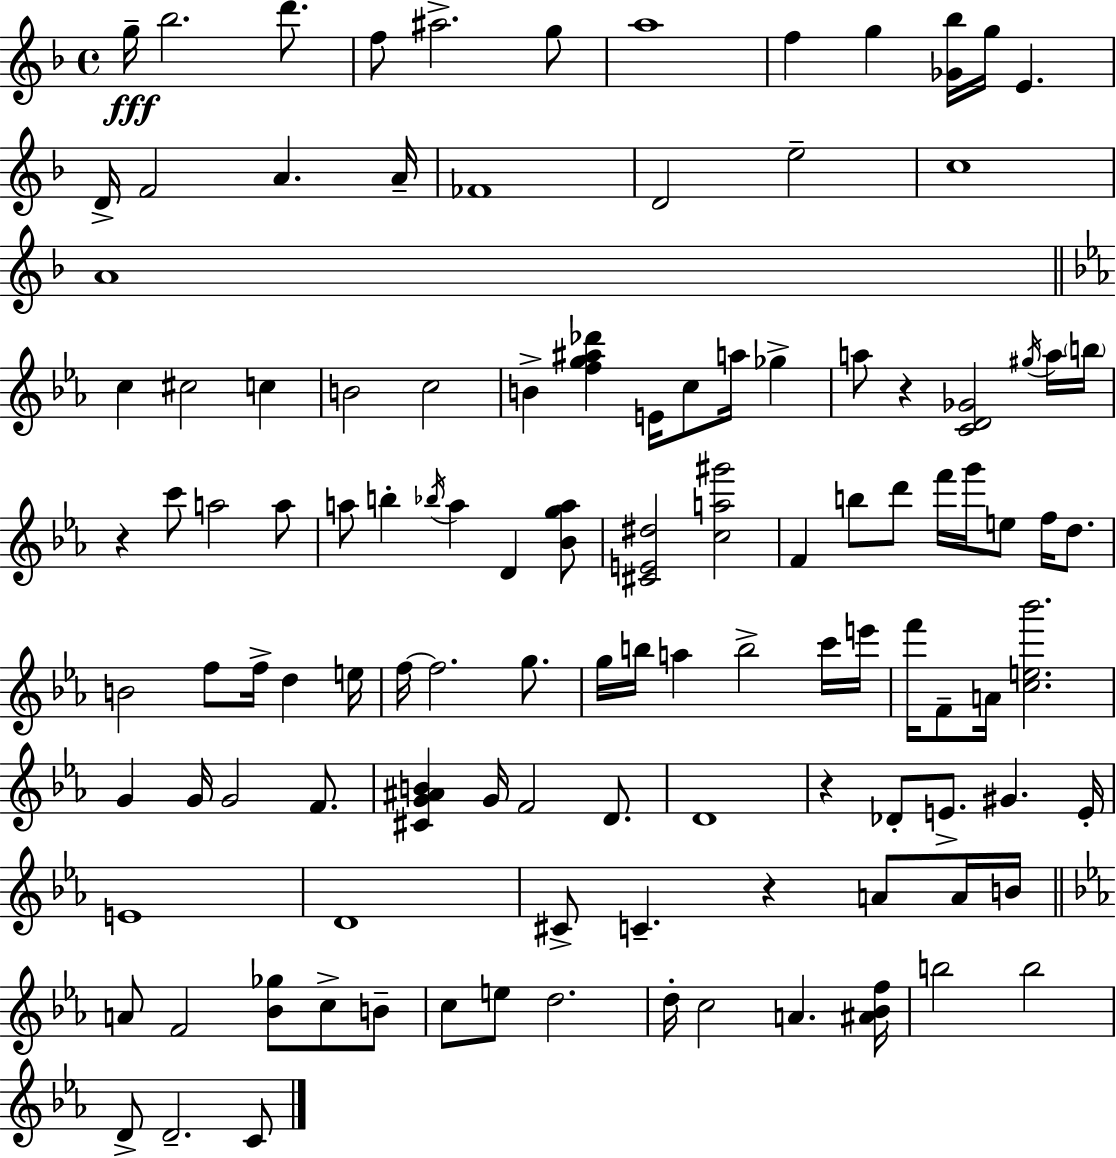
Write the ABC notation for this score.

X:1
T:
M:C
L:1/8
K:Dm
!fff!!tenuto!g/2 b6 d'3/2 | f !accent!^a6 g | a8 | f2 g2 [_Gb]/2 =g/2 E3 |
!accent!D/2 F4 A3 !tenuto!A/2 | _F8 | D4 !tenuto!e4 | c8 |
A8 ||
K:Eb
c2 ^c4 =c2 | =B4 c4 | !accent!=B2 [fg^a_d']2 =E/2 c =a/2 !accent!_g2 | =a z2 [CD_G]4 {/^g/2} =a/2 =b/2 |
z2 c' =a4 =a | =a .=b2 {/_b/2} =a2 D2 [_Bg=a] | [^C=E^d]4 [=c=a^g']4 | F2 =b d' f'/2 g'/2 =e f/2 d3/2 |
=B4 f !accent!f/2 d2 =e/2 | f/2- f6 g3/2 | g/2 =b/2 =a2 !accent!=b4 c'/2 =e'/2 | f'/2 !tenuto!F =A/2 [c=eb']6 |
G2 G/2 G4 F3/2 | [^CG^A=B]2 G/2 F4 D3/2 | D8 | z2 ._D !accent!=E3/2 ^G3 .=E/2 |
=E8 | D8 | !accent!^C !tenuto!=C3 z2 =A =A/2 =B/2 ||
K:Eb
=A F4 [B_g] !accent!c !tenuto!=B | c =e d6 | .d/2 c4 =A3 [^ABf]/2 | =b4 =b4 |
!accent!D !tenuto!D6 C |]